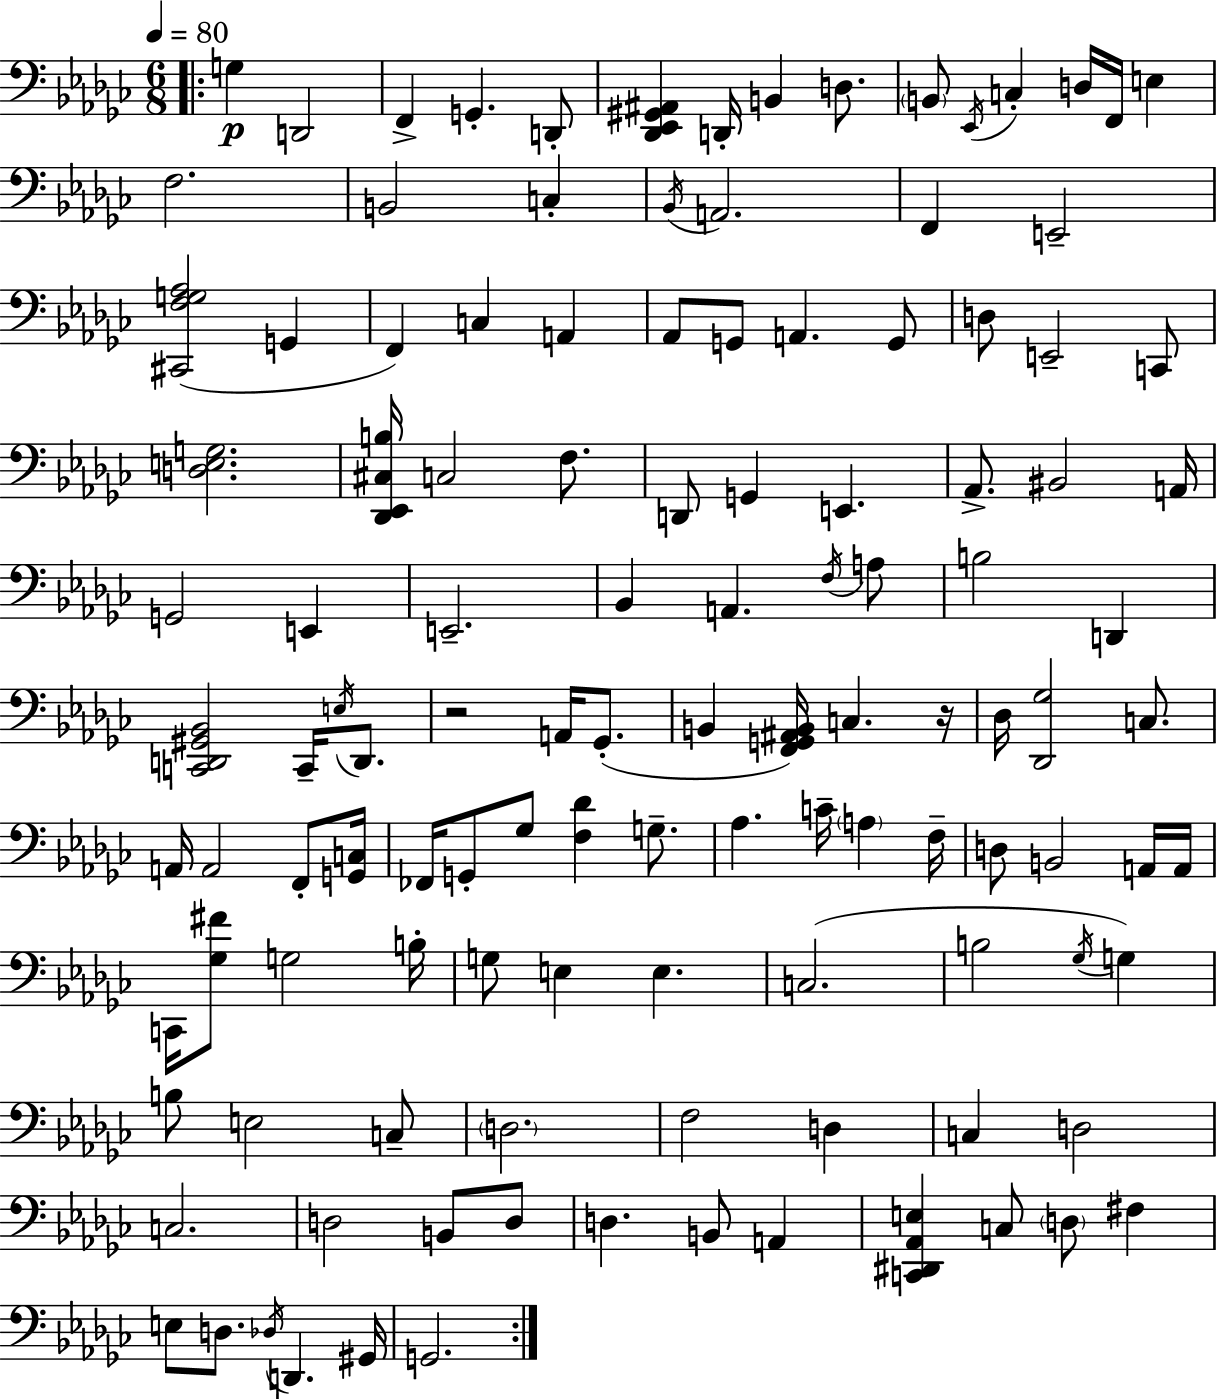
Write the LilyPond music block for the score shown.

{
  \clef bass
  \numericTimeSignature
  \time 6/8
  \key ees \minor
  \tempo 4 = 80
  \repeat volta 2 { \bar ".|:" g4\p d,2 | f,4-> g,4.-. d,8-. | <des, ees, gis, ais,>4 d,16-. b,4 d8. | \parenthesize b,8 \acciaccatura { ees,16 } c4-. d16 f,16 e4 | \break f2. | b,2 c4-. | \acciaccatura { bes,16 } a,2. | f,4 e,2-- | \break <cis, f g aes>2( g,4 | f,4) c4 a,4 | aes,8 g,8 a,4. g,8 | d8 e,2-- c,8 | \break <d e g>2. | <des, ees, cis b>16 c2 f8. | d,8 g,4 e,4. | aes,8.-> bis,2 a,16 | \break g,2 e,4 | e,2.-- | bes,4 a,4. \acciaccatura { f16 } a8 | b2 d,4 | \break <c, d, gis, bes,>2 c,16-- \acciaccatura { e16 } d,8. | r2 a,16 ges,8.-.( | b,4 <f, g, ais, b,>16) c4. r16 | des16 <des, ges>2 c8. | \break a,16 a,2 f,8-. <g, c>16 | fes,16 g,8-. ges8 <f des'>4 g8.-- | aes4. c'16-- \parenthesize a4 f16-- | d8 b,2 a,16 a,16 | \break c,16 <ges fis'>8 g2 b16-. | g8 e4 e4. | c2.( | b2 \acciaccatura { ges16 }) g4 | \break b8 e2 c8-- | \parenthesize d2. | f2 d4 | c4 d2 | \break c2. | d2 b,8 d8 | d4. b,8 a,4 | <c, dis, aes, e>4 c8 \parenthesize d8 fis4 | \break e8 d8. \acciaccatura { des16 } d,4. gis,16 | g,2. | }
}